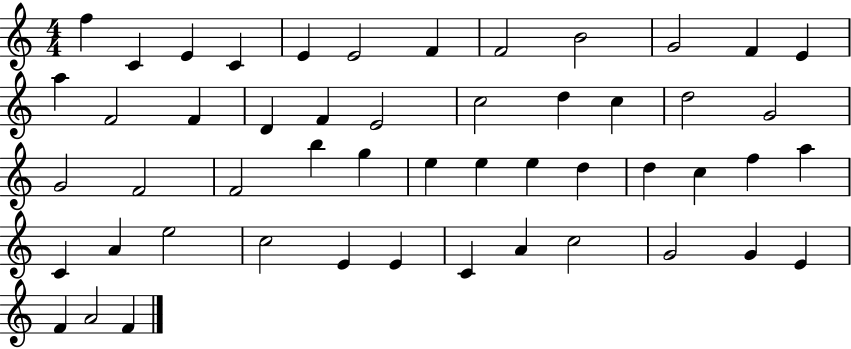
{
  \clef treble
  \numericTimeSignature
  \time 4/4
  \key c \major
  f''4 c'4 e'4 c'4 | e'4 e'2 f'4 | f'2 b'2 | g'2 f'4 e'4 | \break a''4 f'2 f'4 | d'4 f'4 e'2 | c''2 d''4 c''4 | d''2 g'2 | \break g'2 f'2 | f'2 b''4 g''4 | e''4 e''4 e''4 d''4 | d''4 c''4 f''4 a''4 | \break c'4 a'4 e''2 | c''2 e'4 e'4 | c'4 a'4 c''2 | g'2 g'4 e'4 | \break f'4 a'2 f'4 | \bar "|."
}